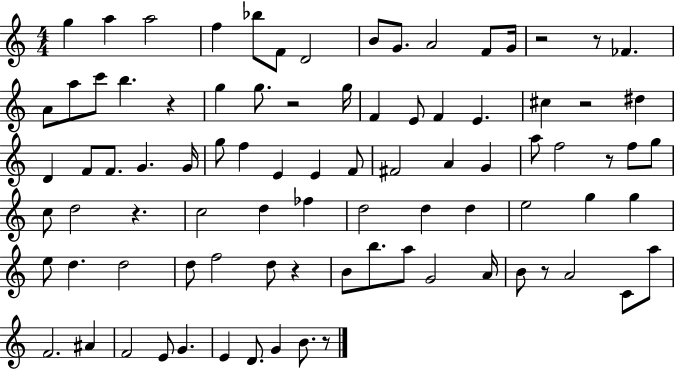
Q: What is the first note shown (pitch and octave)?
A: G5